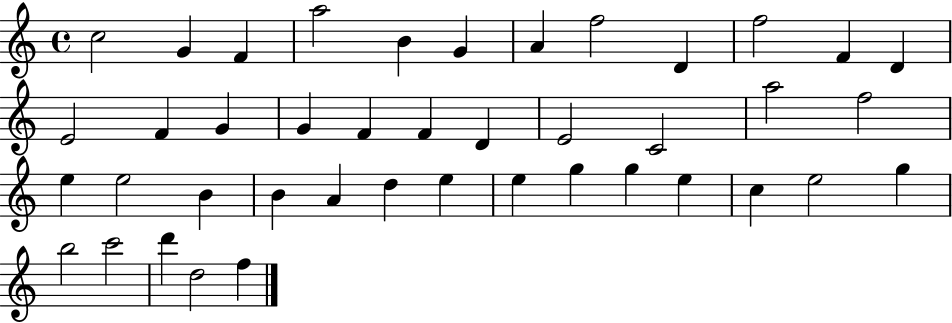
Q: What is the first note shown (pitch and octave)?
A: C5